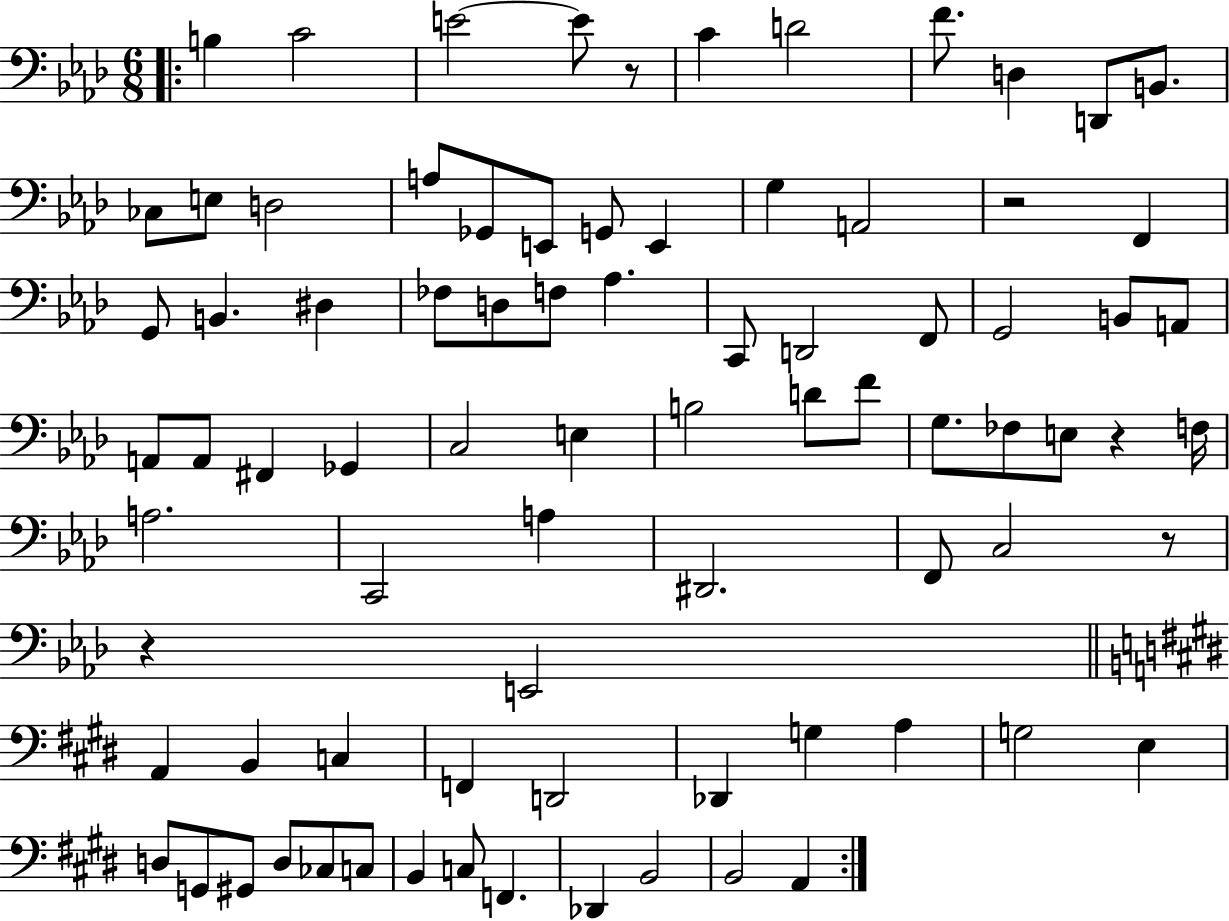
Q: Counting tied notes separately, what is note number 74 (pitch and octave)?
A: Db2